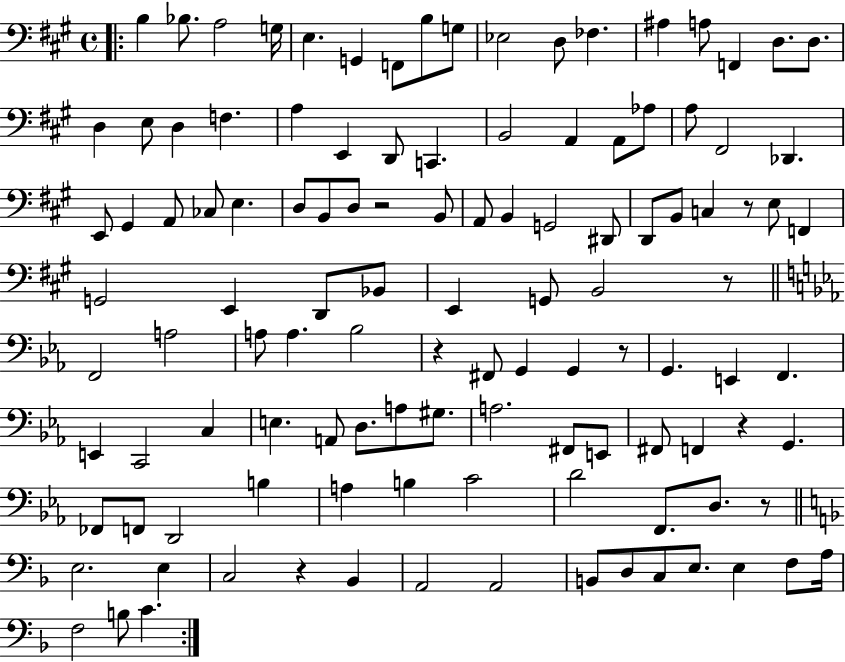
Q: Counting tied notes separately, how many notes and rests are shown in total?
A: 116